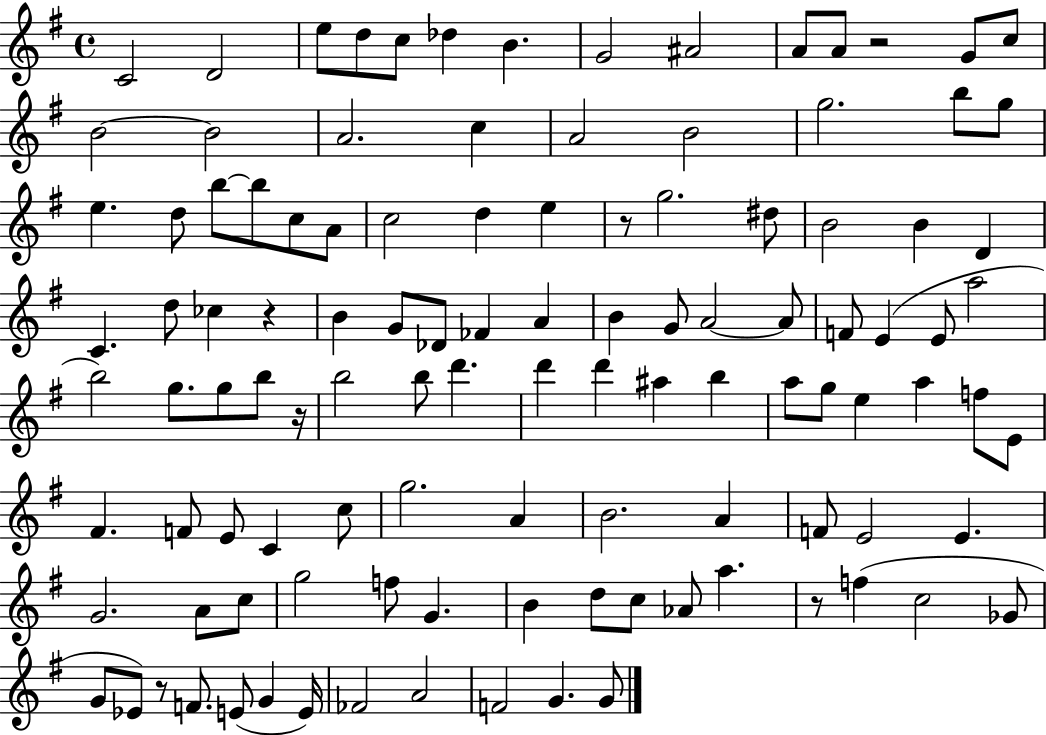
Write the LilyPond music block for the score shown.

{
  \clef treble
  \time 4/4
  \defaultTimeSignature
  \key g \major
  c'2 d'2 | e''8 d''8 c''8 des''4 b'4. | g'2 ais'2 | a'8 a'8 r2 g'8 c''8 | \break b'2~ b'2 | a'2. c''4 | a'2 b'2 | g''2. b''8 g''8 | \break e''4. d''8 b''8~ b''8 c''8 a'8 | c''2 d''4 e''4 | r8 g''2. dis''8 | b'2 b'4 d'4 | \break c'4. d''8 ces''4 r4 | b'4 g'8 des'8 fes'4 a'4 | b'4 g'8 a'2~ a'8 | f'8 e'4( e'8 a''2 | \break b''2) g''8. g''8 b''8 r16 | b''2 b''8 d'''4. | d'''4 d'''4 ais''4 b''4 | a''8 g''8 e''4 a''4 f''8 e'8 | \break fis'4. f'8 e'8 c'4 c''8 | g''2. a'4 | b'2. a'4 | f'8 e'2 e'4. | \break g'2. a'8 c''8 | g''2 f''8 g'4. | b'4 d''8 c''8 aes'8 a''4. | r8 f''4( c''2 ges'8 | \break g'8 ees'8) r8 f'8. e'8( g'4 e'16) | fes'2 a'2 | f'2 g'4. g'8 | \bar "|."
}